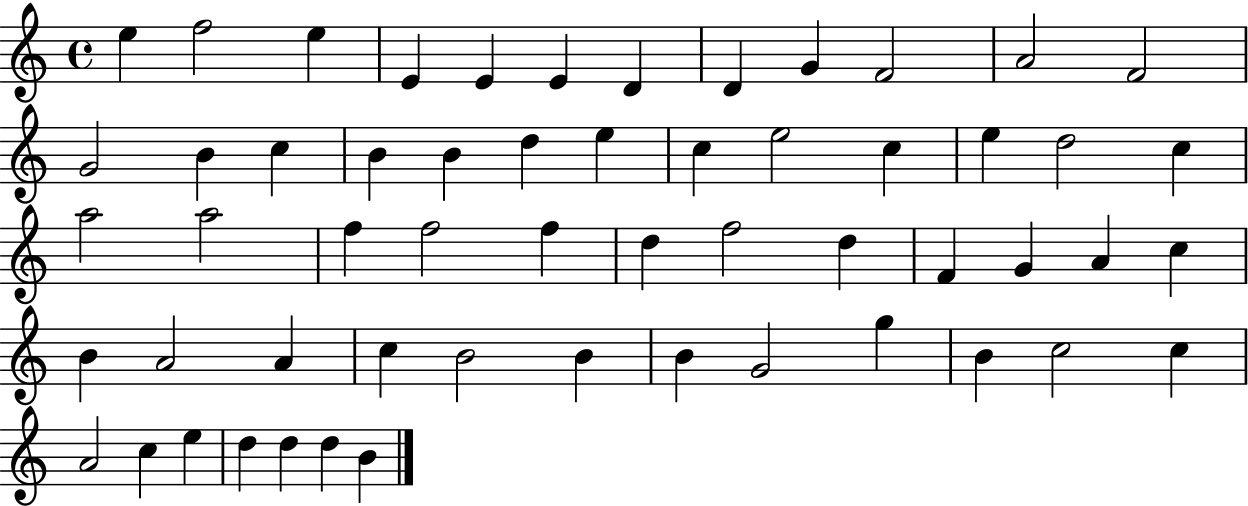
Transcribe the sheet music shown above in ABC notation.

X:1
T:
M:C
L:1/8
K:C
e2 f4 e2 | E2 E2 E2 D2 | D2 G2 F4 | A4 F4 |
G4 B2 c2 | B2 B2 d2 e2 | c2 e4 c2 | e2 d4 c2 |
a4 a4 | f2 f4 f2 | d2 f4 d2 | F2 G2 A2 c2 |
B2 A4 A2 | c2 B4 B2 | B2 G4 g2 | B2 c4 c2 |
A4 c2 e2 | d2 d2 d2 B2 |]